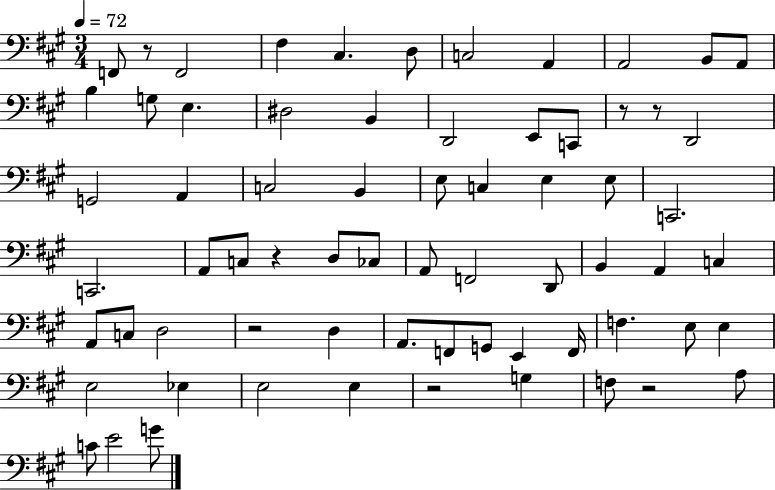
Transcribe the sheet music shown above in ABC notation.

X:1
T:
M:3/4
L:1/8
Q:1/4=72
K:A clef=bass
=F,, z =F,,4 | F,2 C,3 D, | =C,4 A,,2 | A,,4 B,, A,, |
B,2 =G, E,3 | ^D,4 B,,2 | D,,4 E,, =C,, | z z D,,4 |
=G,,4 A,,2 | =C,4 B,,2 | E, =C,2 E,2 E, | =C,,6 |
=C,,6 | A,, =C, z2 D, _C, | A,, =F,,4 D,, | B,,2 A,,2 =C,2 |
A,, =C, D,4 | z4 D,2 | A,,3/2 =F,, =G,, E,,2 =F,,/2 | =F,3 E, E,2 |
E,4 _E,2 | E,4 E,2 | z4 =G,2 | =F, z4 A, |
=C E4 =G |]